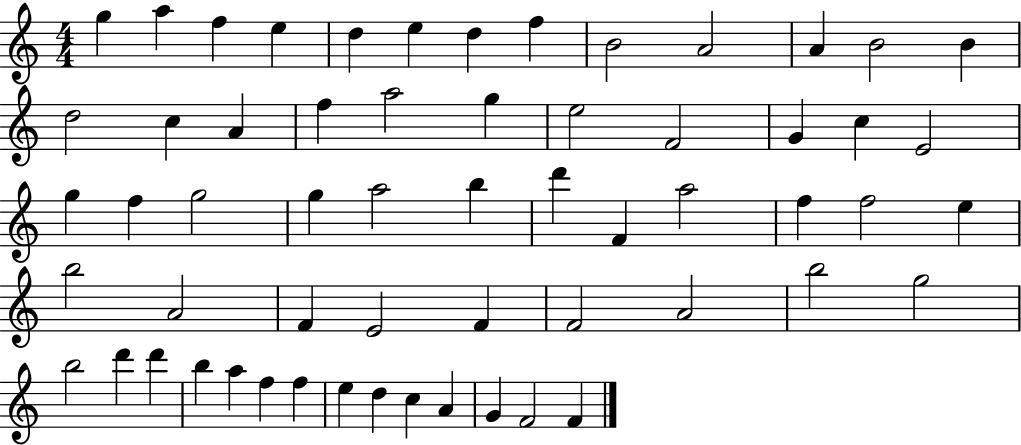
{
  \clef treble
  \numericTimeSignature
  \time 4/4
  \key c \major
  g''4 a''4 f''4 e''4 | d''4 e''4 d''4 f''4 | b'2 a'2 | a'4 b'2 b'4 | \break d''2 c''4 a'4 | f''4 a''2 g''4 | e''2 f'2 | g'4 c''4 e'2 | \break g''4 f''4 g''2 | g''4 a''2 b''4 | d'''4 f'4 a''2 | f''4 f''2 e''4 | \break b''2 a'2 | f'4 e'2 f'4 | f'2 a'2 | b''2 g''2 | \break b''2 d'''4 d'''4 | b''4 a''4 f''4 f''4 | e''4 d''4 c''4 a'4 | g'4 f'2 f'4 | \break \bar "|."
}